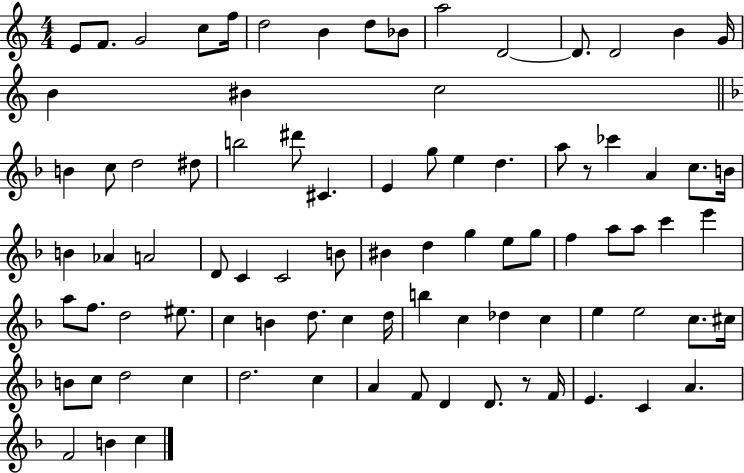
{
  \clef treble
  \numericTimeSignature
  \time 4/4
  \key c \major
  e'8 f'8. g'2 c''8 f''16 | d''2 b'4 d''8 bes'8 | a''2 d'2~ | d'8. d'2 b'4 g'16 | \break b'4 bis'4 c''2 | \bar "||" \break \key f \major b'4 c''8 d''2 dis''8 | b''2 dis'''8 cis'4. | e'4 g''8 e''4 d''4. | a''8 r8 ces'''4 a'4 c''8. b'16 | \break b'4 aes'4 a'2 | d'8 c'4 c'2 b'8 | bis'4 d''4 g''4 e''8 g''8 | f''4 a''8 a''8 c'''4 e'''4 | \break a''8 f''8. d''2 eis''8. | c''4 b'4 d''8. c''4 d''16 | b''4 c''4 des''4 c''4 | e''4 e''2 c''8. cis''16 | \break b'8 c''8 d''2 c''4 | d''2. c''4 | a'4 f'8 d'4 d'8. r8 f'16 | e'4. c'4 a'4. | \break f'2 b'4 c''4 | \bar "|."
}